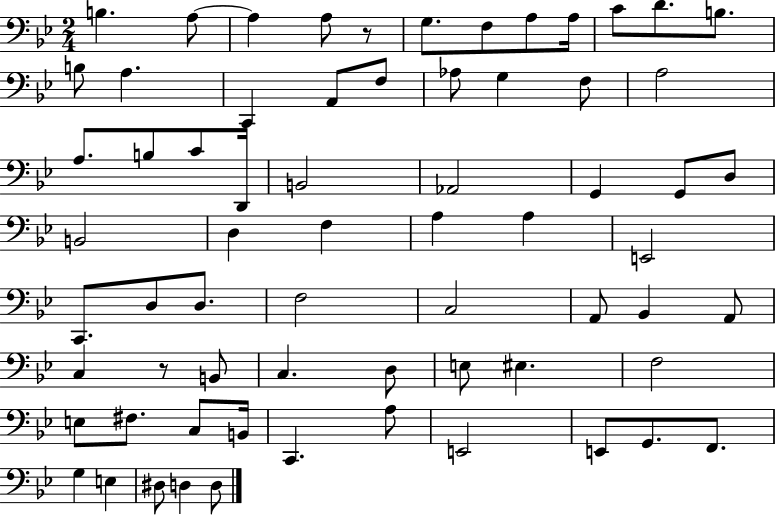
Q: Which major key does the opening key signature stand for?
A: Bb major